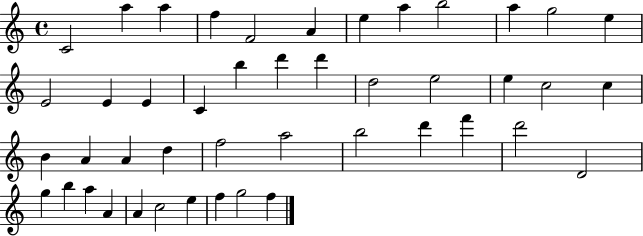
C4/h A5/q A5/q F5/q F4/h A4/q E5/q A5/q B5/h A5/q G5/h E5/q E4/h E4/q E4/q C4/q B5/q D6/q D6/q D5/h E5/h E5/q C5/h C5/q B4/q A4/q A4/q D5/q F5/h A5/h B5/h D6/q F6/q D6/h D4/h G5/q B5/q A5/q A4/q A4/q C5/h E5/q F5/q G5/h F5/q